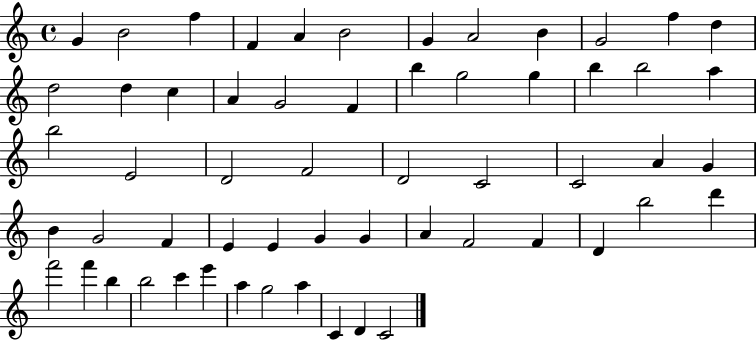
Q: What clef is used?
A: treble